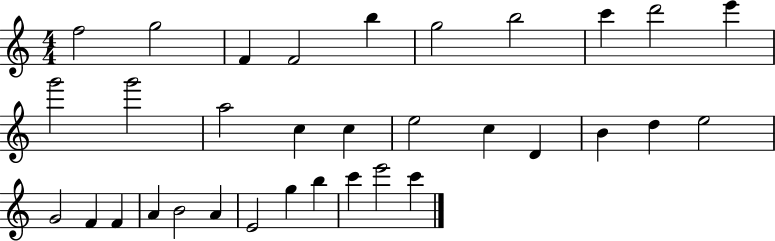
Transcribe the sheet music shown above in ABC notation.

X:1
T:
M:4/4
L:1/8
K:C
f4 g4 | F2 F4 b2 | g4 b4 | c'2 d'4 e'2 |
g'4 g'4 | a4 c2 c2 | e4 c2 D2 | B2 d2 e4 |
G4 F2 F2 | A2 B4 A2 | E4 g2 b2 | c'2 e'4 c'2 |]